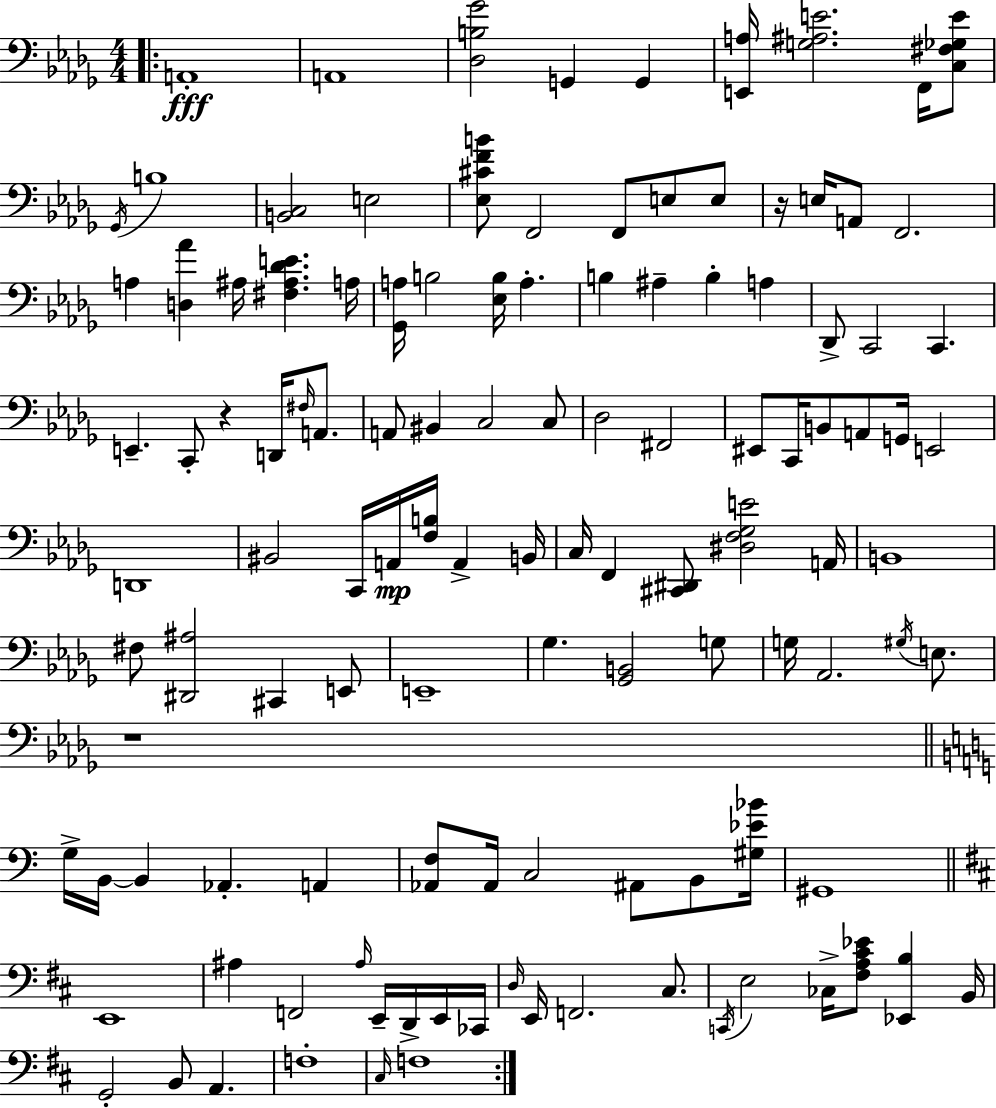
X:1
T:
M:4/4
L:1/8
K:Bbm clef=bass
|: !fff!.=A,,8 | =A,,8 | [D,=B,G]4 =G,,2 =G,,2 | [=E,,=A,]/2 [=G,^A,=E]6 F,,/2 [C,^F,_G,=E] |
{/G,,/2} =B,8 | [=B,,C,]4 =E,4 | [E,^CF=B] F,,4 F,, =E, =E, | z/2 =E,/2 =A,, F,,6 |
=A,2 [=D,_A]2 ^A,/2 [^F,^A,_D=E]3 =A,/2 | [G,,=A,]/2 =B,4 [E,=B,]/2 .=A,3 | =B,2 !tenuto!^A,2 .=B,2 =A,2 | !accent!D,, C,,4 C,,3 |
!tenuto!=E,,3 .C,, z2 =D,,/2 {^F,/2} =A,,3/2 | =A,, ^B,,2 C,4 C, | D,4 ^F,,4 | ^E,, C,,/2 =B,, =A,, =G,,/2 =E,,4 |
=D,,8 | ^B,,4 C,,/2 !mp!=A,,/2 [F,=B,]/2 !accent!=A,,2 =B,,/2 | C,/2 F,,2 [^C,,^D,,] [^D,F,G,=E]4 =A,,/2 | =B,,8 |
^F, [^D,,^A,]4 ^C,,2 =E,, | !tenuto!=E,,8 | G,3 [G,,=B,,]4 =G, | =G,/2 A,,6 {/^G,/2} =E,3/2 |
z8 ||
K:C clef=bass
!accent!G,/2 B,,/2- B,,2 ._A,,3 =A,,2 | [_A,,F,] _A,,/2 C,4 ^A,, B,, [^G,_E_B]/2 | ^G,,8 ||
K:D clef=bass
E,,8 | ^A,2 =F,,4 {^A,/2} !tenuto!E,,/2 !accent!D,,/2 E,,/2 _C,,/2 | {D,/2} E,,/2 =F,,6 C,3/2 | {/=C,,/2} E,4 !accent!_C,/2 [F,A,^C_E] [_E,,B,]2 B,,/2 |
.G,,4 B,, A,,3 | .=F,8 | {C,/2} =F,8 :|